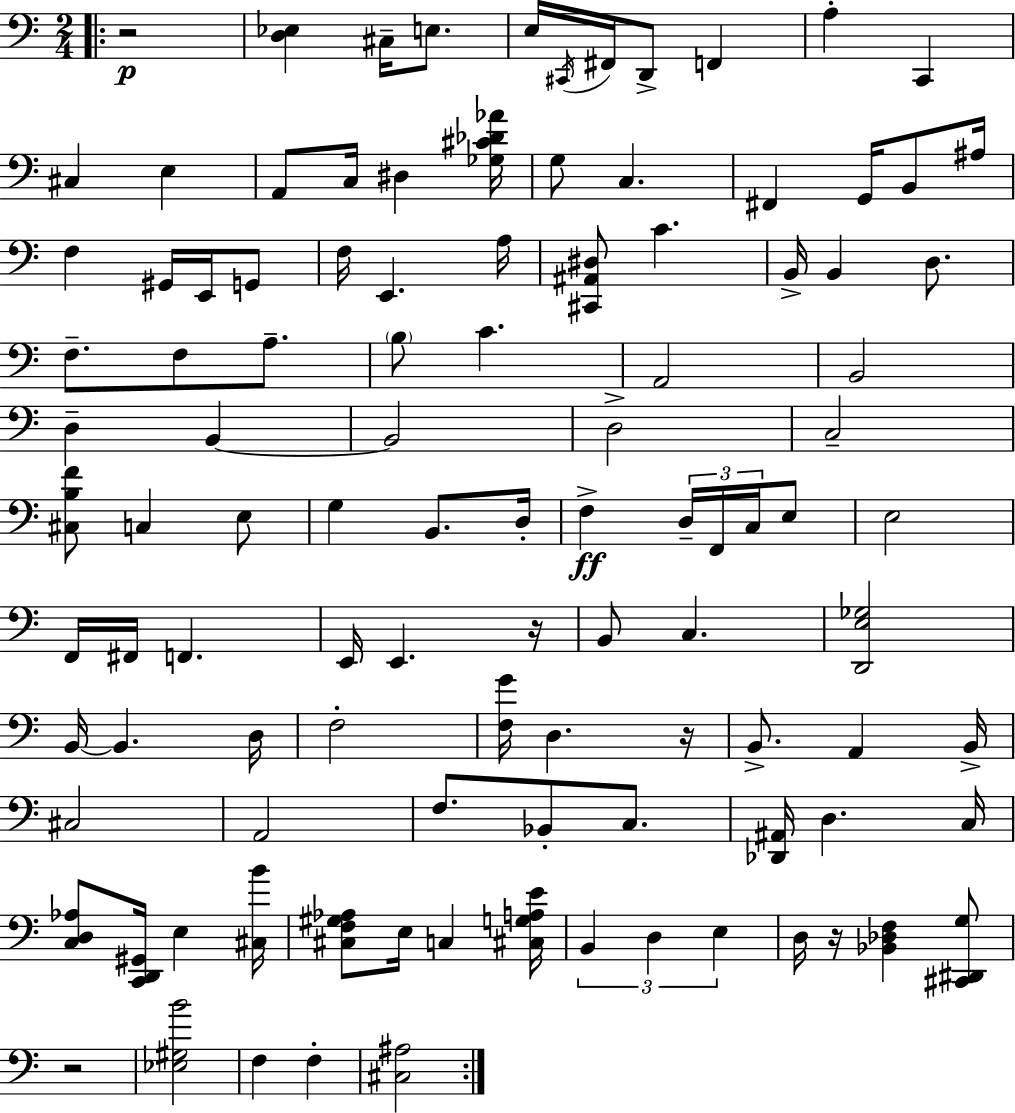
{
  \clef bass
  \numericTimeSignature
  \time 2/4
  \key a \minor
  \repeat volta 2 { \bar ".|:" r2\p | <d ees>4 cis16-- e8. | e16 \acciaccatura { cis,16 } fis,16 d,8-> f,4 | a4-. c,4 | \break cis4 e4 | a,8 c16 dis4 <ges cis' des' aes'>16 | g8 c4. | fis,4 g,16 b,8 ais16 | \break f4 gis,16 e,16 g,8 | f16 e,4. a16 | <cis, ais, dis>8 c'4. | b,16-> b,4 d8. | \break f8.-- f8 a8.-- | \parenthesize b8 c'4. | a,2 | b,2 | \break d4-- b,4~ | b,2 | d2-> | c2-- | \break <cis b f'>8 c4 e8 | g4 b,8. d16-. | f4->\ff \tuplet 3/2 { d16-- f,16 c16 } e8 | e2 | \break f,16 fis,16 f,4. | e,16 e,4. r16 | b,8 c4. | <d, e ges>2 | \break b,16~ b,4. d16 | f2-. | <f g'>16 d4. r16 | b,8.-> a,4 b,16-> | \break cis2 | a,2 | f8. bes,8-. c8. | <des, ais,>16 d4. c16 | \break <c d aes>8 <c, d, gis,>16 e4 <cis b'>16 | <cis f gis aes>8 e16 c4 <cis g a e'>16 | \tuplet 3/2 { b,4 d4 e4 } | d16 r16 <bes, des f>4 <cis, dis, g>8 | \break r2 | <ees gis b'>2 | f4 f4-. | <cis ais>2 | \break }
}